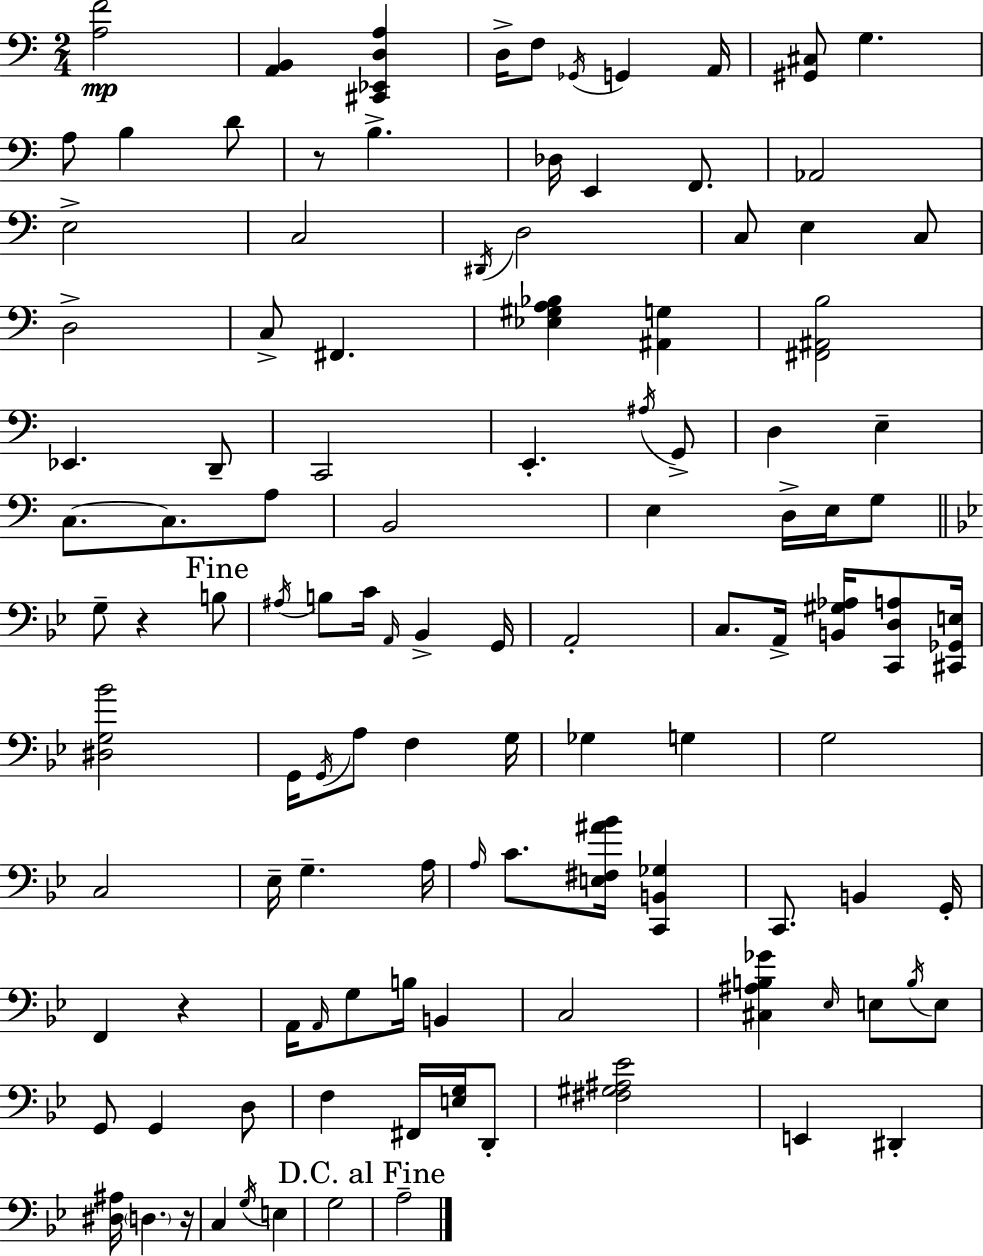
[A3,F4]/h [A2,B2]/q [C#2,Eb2,D3,A3]/q D3/s F3/e {Gb2/s} G2/q A2/s [G#2,C#3]/e G3/q. A3/e B3/q D4/e R/e B3/q. Db3/s E2/q F2/e. Ab2/h E3/h C3/h {D#2/s} D3/h C3/e E3/q C3/e D3/h C3/e F#2/q. [Eb3,G#3,A3,Bb3]/q [A#2,G3]/q [F#2,A#2,B3]/h Eb2/q. D2/e C2/h E2/q. {A#3/s} G2/e D3/q E3/q C3/e. C3/e. A3/e B2/h E3/q D3/s E3/s G3/e G3/e R/q B3/e {A#3/s} B3/e C4/s {A2/s} Bb2/q G2/s A2/h C3/e. A2/s [B2,G#3,Ab3]/s [C2,D3,A3]/e [C#2,Gb2,E3]/s [D#3,G3,Bb4]/h G2/s {G2/s} A3/e F3/q G3/s Gb3/q G3/q G3/h C3/h Eb3/s G3/q. A3/s {A3/s} C4/e. [E3,F#3,A#4,Bb4]/s [C2,B2,Gb3]/q C2/e. B2/q G2/s F2/q R/q A2/s {A2/s} G3/e B3/s B2/q C3/h [C#3,A#3,B3,Gb4]/q {Eb3/s} E3/e {B3/s} E3/e G2/e G2/q D3/e F3/q F#2/s [E3,G3]/s D2/e [F#3,G#3,A#3,Eb4]/h E2/q D#2/q [D#3,A#3]/s D3/q. R/s C3/q {G3/s} E3/q G3/h A3/h